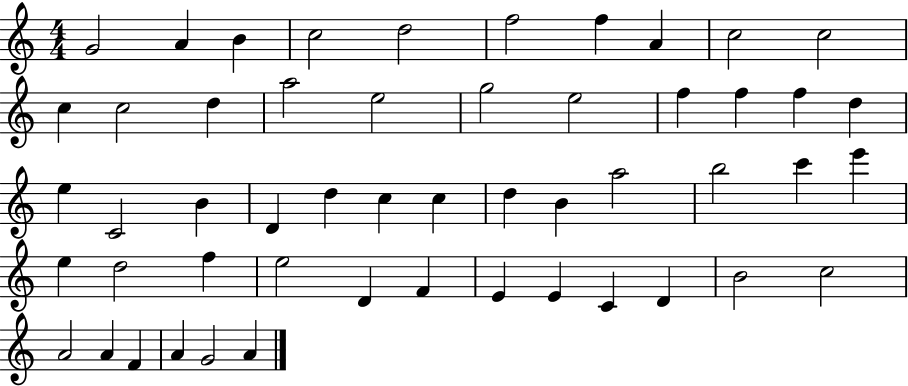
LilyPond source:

{
  \clef treble
  \numericTimeSignature
  \time 4/4
  \key c \major
  g'2 a'4 b'4 | c''2 d''2 | f''2 f''4 a'4 | c''2 c''2 | \break c''4 c''2 d''4 | a''2 e''2 | g''2 e''2 | f''4 f''4 f''4 d''4 | \break e''4 c'2 b'4 | d'4 d''4 c''4 c''4 | d''4 b'4 a''2 | b''2 c'''4 e'''4 | \break e''4 d''2 f''4 | e''2 d'4 f'4 | e'4 e'4 c'4 d'4 | b'2 c''2 | \break a'2 a'4 f'4 | a'4 g'2 a'4 | \bar "|."
}